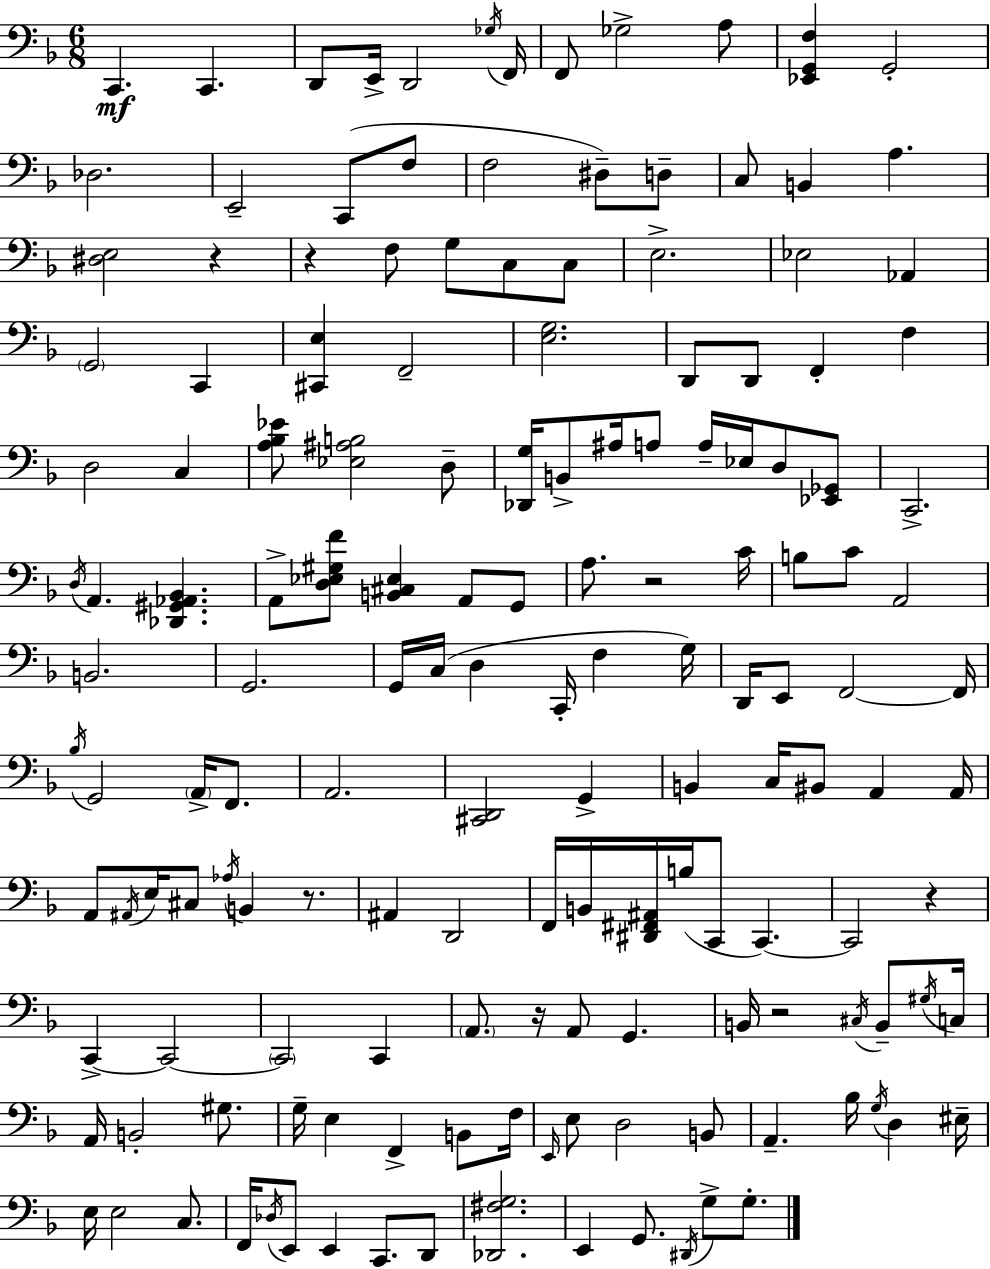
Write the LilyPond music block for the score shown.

{
  \clef bass
  \numericTimeSignature
  \time 6/8
  \key d \minor
  c,4.\mf c,4. | d,8 e,16-> d,2 \acciaccatura { ges16 } f,16 | f,8 ges2-> a8 | <ees, g, f>4 g,2-. | \break des2. | e,2-- c,8( f8 | f2 dis8--) d8-- | c8 b,4 a4. | \break <dis e>2 r4 | r4 f8 g8 c8 c8 | e2.-> | ees2 aes,4 | \break \parenthesize g,2 c,4 | <cis, e>4 f,2-- | <e g>2. | d,8 d,8 f,4-. f4 | \break d2 c4 | <a bes ees'>8 <ees ais b>2 d8-- | <des, g>16 b,8-> ais16 a8 a16-- ees16 d8 <ees, ges,>8 | c,2.-> | \break \acciaccatura { d16 } a,4. <des, gis, aes, bes,>4. | a,8-> <d ees gis f'>8 <b, cis ees>4 a,8 g,8 | a8. r2 c'16 | b8 c'8 a,2 | \break b,2. | g,2. | g,16 c16( d4 c,16-. f4 g16) | d,16 e,8 f,2~ f,16 | \break \acciaccatura { bes16 } g,2 \parenthesize a,16-> f,8. | a,2. | <cis, d,>2 g,4-> | b,4 c16 bis,8 a,4 a,16 | \break a,8 \acciaccatura { ais,16 } e16 cis8 \acciaccatura { aes16 } b,4 r8. | ais,4 d,2 | f,16 b,16 <dis, fis, ais,>16 b16( c,8 c,4.~) | c,2 r4 | \break c,4->~ c,2~ | \parenthesize c,2 c,4 | \parenthesize a,8. r16 a,8 g,4. | b,16 r2 \acciaccatura { cis16 } b,8-- \acciaccatura { gis16 } c16 | \break a,16 b,2-. gis8. | g16-- e4 f,4-> b,8 f16 | \grace { e,16 } e8 d2 b,8 | a,4.-- bes16 \acciaccatura { g16 } d4 eis16-- | \break e16 e2 c8. | f,16 \acciaccatura { des16 } e,8 e,4 c,8. d,8 | <des, fis g>2. | e,4 g,8. \acciaccatura { dis,16 } g8-> g8.-. | \break \bar "|."
}